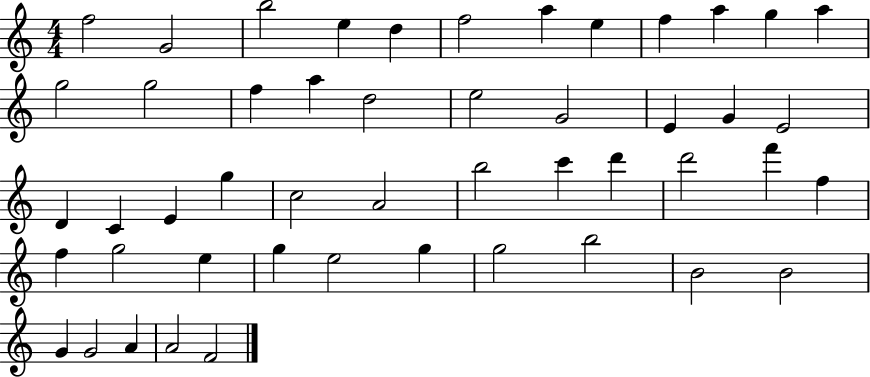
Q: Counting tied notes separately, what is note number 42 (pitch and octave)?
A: B5